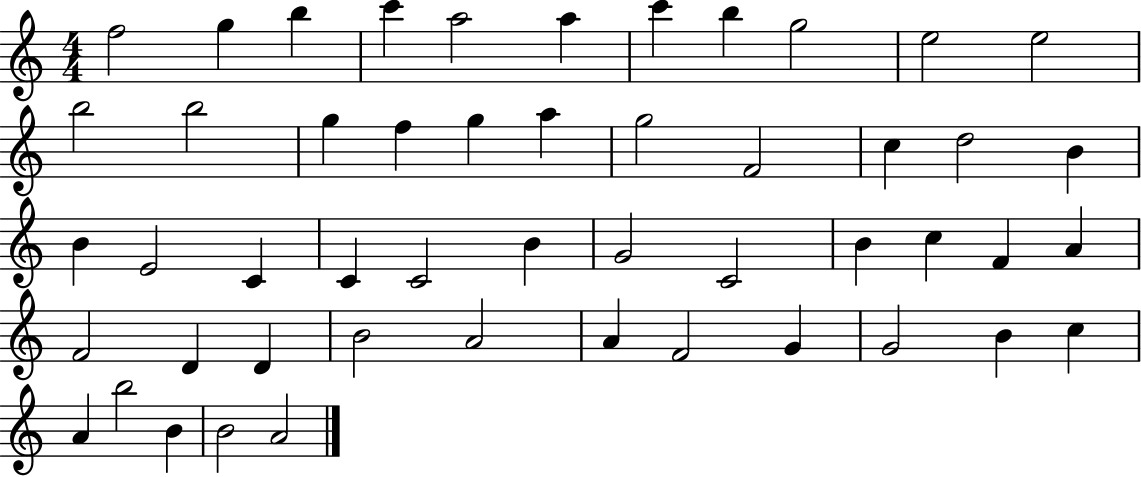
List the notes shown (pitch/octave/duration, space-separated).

F5/h G5/q B5/q C6/q A5/h A5/q C6/q B5/q G5/h E5/h E5/h B5/h B5/h G5/q F5/q G5/q A5/q G5/h F4/h C5/q D5/h B4/q B4/q E4/h C4/q C4/q C4/h B4/q G4/h C4/h B4/q C5/q F4/q A4/q F4/h D4/q D4/q B4/h A4/h A4/q F4/h G4/q G4/h B4/q C5/q A4/q B5/h B4/q B4/h A4/h